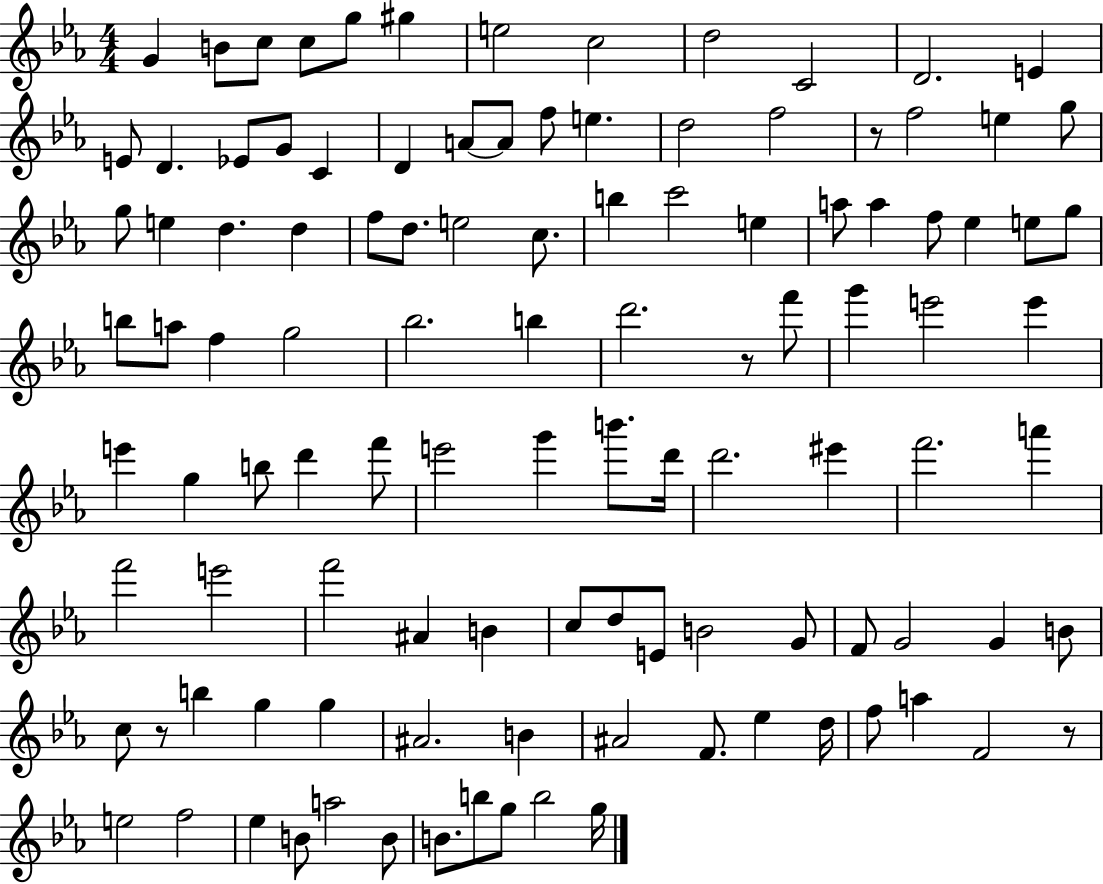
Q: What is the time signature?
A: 4/4